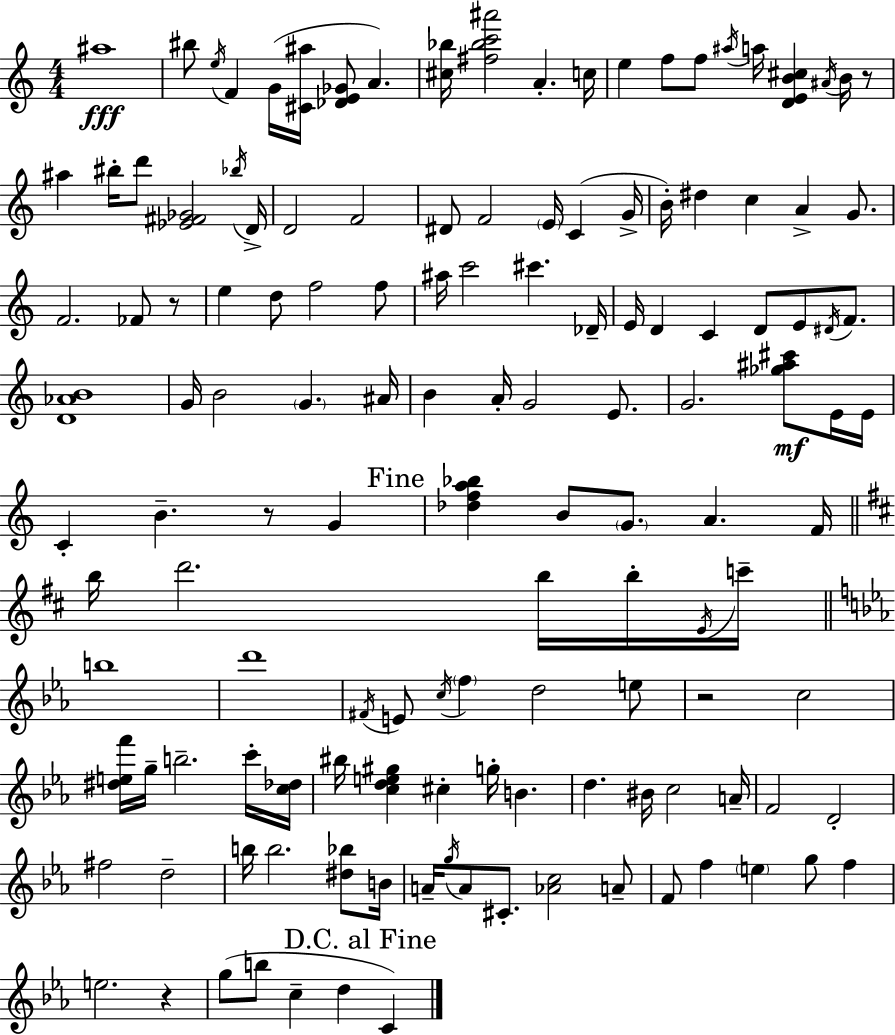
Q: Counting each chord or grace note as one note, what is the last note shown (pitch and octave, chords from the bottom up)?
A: C4